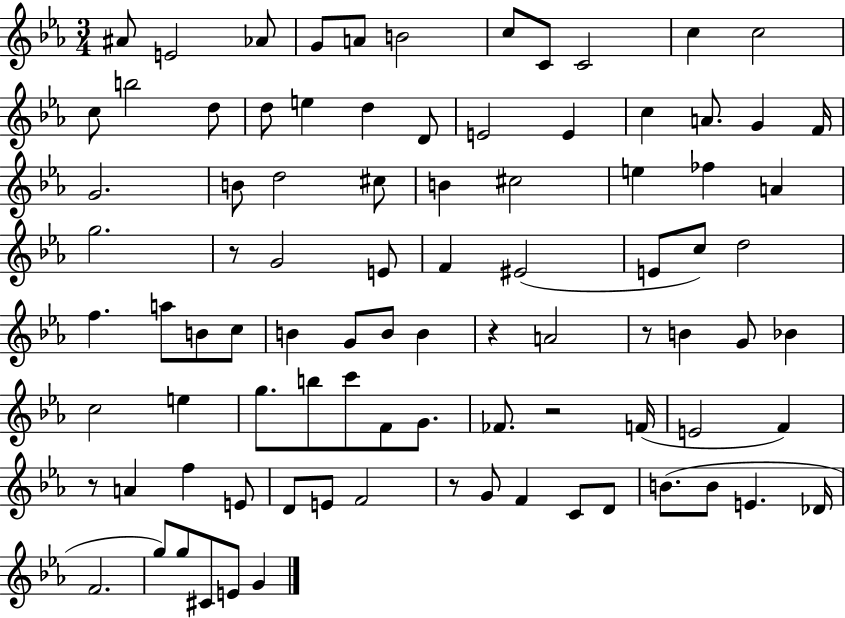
A#4/e E4/h Ab4/e G4/e A4/e B4/h C5/e C4/e C4/h C5/q C5/h C5/e B5/h D5/e D5/e E5/q D5/q D4/e E4/h E4/q C5/q A4/e. G4/q F4/s G4/h. B4/e D5/h C#5/e B4/q C#5/h E5/q Fb5/q A4/q G5/h. R/e G4/h E4/e F4/q E#4/h E4/e C5/e D5/h F5/q. A5/e B4/e C5/e B4/q G4/e B4/e B4/q R/q A4/h R/e B4/q G4/e Bb4/q C5/h E5/q G5/e. B5/e C6/e F4/e G4/e. Fb4/e. R/h F4/s E4/h F4/q R/e A4/q F5/q E4/e D4/e E4/e F4/h R/e G4/e F4/q C4/e D4/e B4/e. B4/e E4/q. Db4/s F4/h. G5/e G5/e C#4/e E4/e G4/q